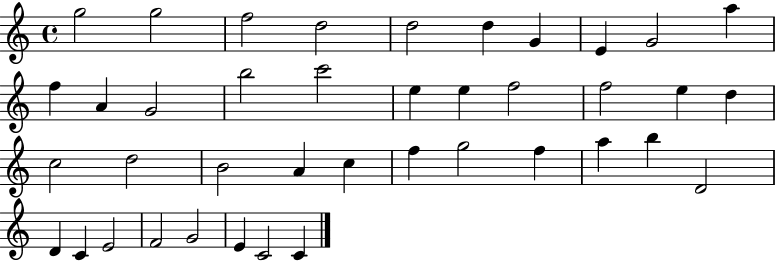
G5/h G5/h F5/h D5/h D5/h D5/q G4/q E4/q G4/h A5/q F5/q A4/q G4/h B5/h C6/h E5/q E5/q F5/h F5/h E5/q D5/q C5/h D5/h B4/h A4/q C5/q F5/q G5/h F5/q A5/q B5/q D4/h D4/q C4/q E4/h F4/h G4/h E4/q C4/h C4/q